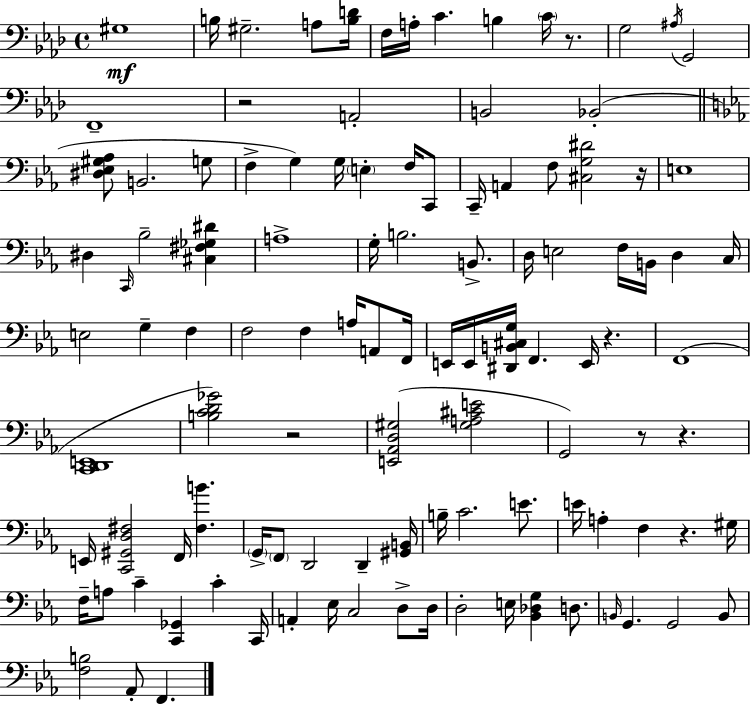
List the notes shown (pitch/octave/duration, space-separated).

G#3/w B3/s G#3/h. A3/e [B3,D4]/s F3/s A3/s C4/q. B3/q C4/s R/e. G3/h {A#3/s} G2/h F2/w R/h A2/h B2/h Bb2/h [D#3,Eb3,G#3,Ab3]/e B2/h. G3/e F3/q G3/q G3/s E3/q F3/s C2/e C2/s A2/q F3/e [C#3,G3,D#4]/h R/s E3/w D#3/q {C2/s} Bb3/h [C#3,F#3,Gb3,D#4]/q A3/w G3/s B3/h. B2/e. D3/s E3/h F3/s B2/s D3/q C3/s E3/h G3/q F3/q F3/h F3/q A3/s A2/e F2/s E2/s E2/s [D#2,B2,C#3,G3]/s F2/q. E2/s R/q. F2/w [C2,D2,E2]/w [B3,C4,D4,Gb4]/h R/h [E2,Ab2,D3,G#3]/h [G#3,A3,C#4,E4]/h G2/h R/e R/q. E2/s [C2,G#2,D3,F#3]/h F2/s [F#3,B4]/q. G2/s F2/e D2/h D2/q [G#2,B2]/s B3/s C4/h. E4/e. E4/s A3/q F3/q R/q. G#3/s F3/s A3/e C4/q [C2,Gb2]/q C4/q C2/s A2/q Eb3/s C3/h D3/e D3/s D3/h E3/s [Bb2,Db3,G3]/q D3/e. {B2/s} G2/q. G2/h B2/e [F3,B3]/h Ab2/e F2/q.